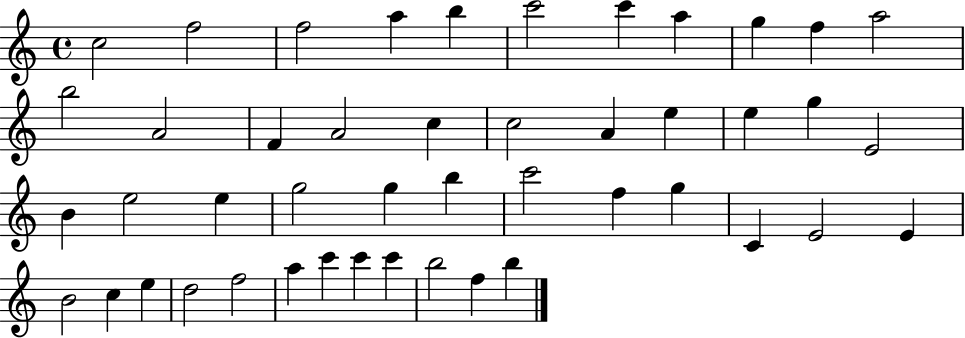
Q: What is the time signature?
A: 4/4